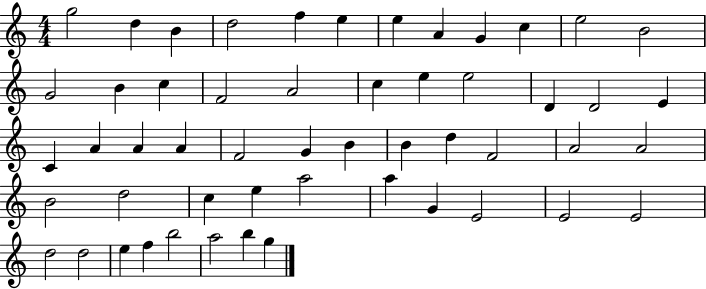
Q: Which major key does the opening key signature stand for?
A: C major